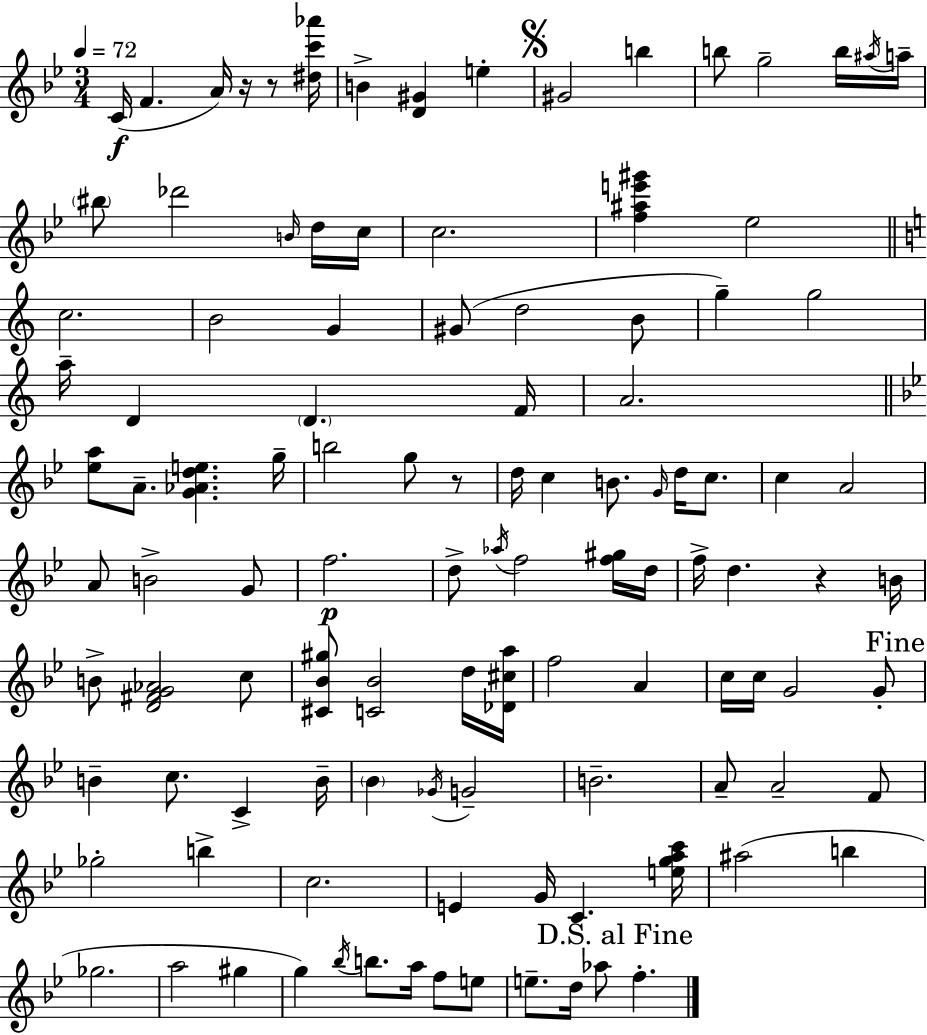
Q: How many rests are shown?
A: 4